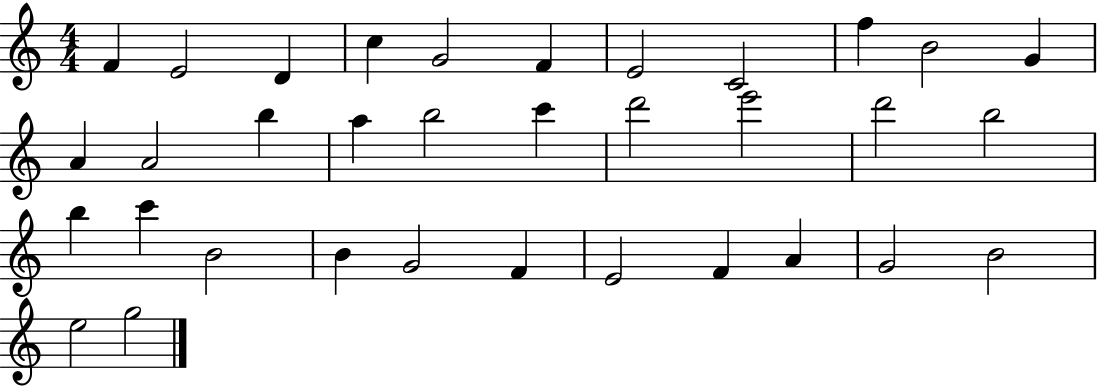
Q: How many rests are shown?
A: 0